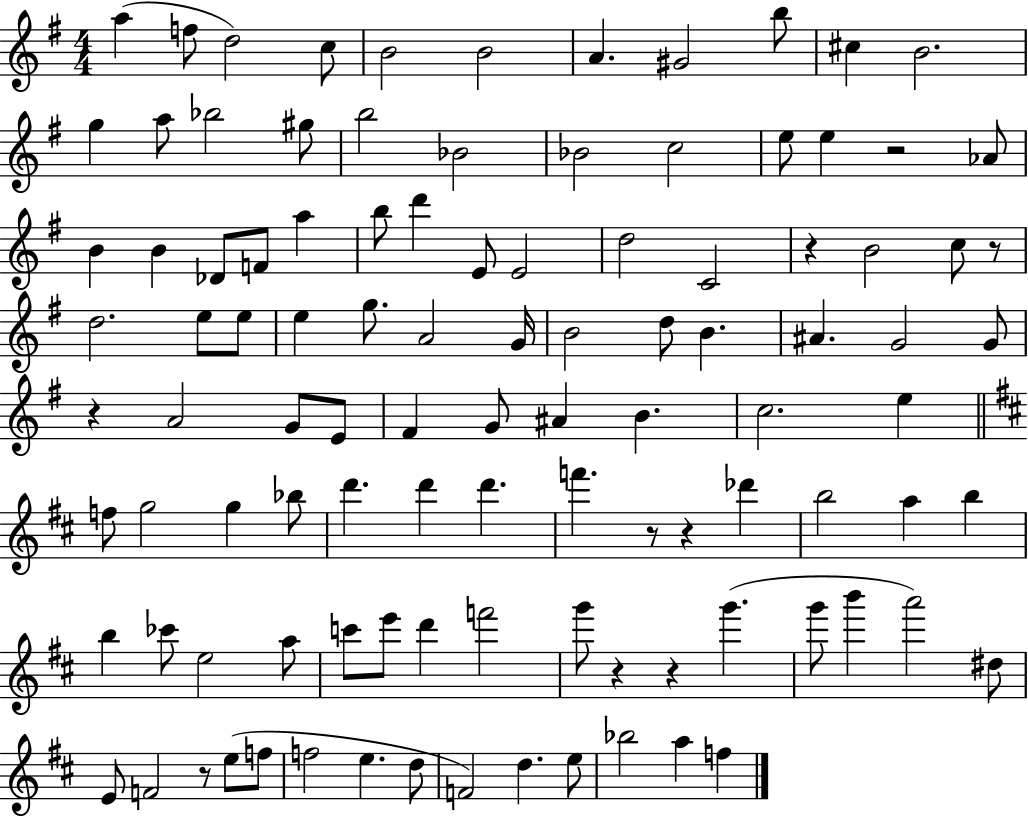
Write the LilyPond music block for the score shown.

{
  \clef treble
  \numericTimeSignature
  \time 4/4
  \key g \major
  a''4( f''8 d''2) c''8 | b'2 b'2 | a'4. gis'2 b''8 | cis''4 b'2. | \break g''4 a''8 bes''2 gis''8 | b''2 bes'2 | bes'2 c''2 | e''8 e''4 r2 aes'8 | \break b'4 b'4 des'8 f'8 a''4 | b''8 d'''4 e'8 e'2 | d''2 c'2 | r4 b'2 c''8 r8 | \break d''2. e''8 e''8 | e''4 g''8. a'2 g'16 | b'2 d''8 b'4. | ais'4. g'2 g'8 | \break r4 a'2 g'8 e'8 | fis'4 g'8 ais'4 b'4. | c''2. e''4 | \bar "||" \break \key b \minor f''8 g''2 g''4 bes''8 | d'''4. d'''4 d'''4. | f'''4. r8 r4 des'''4 | b''2 a''4 b''4 | \break b''4 ces'''8 e''2 a''8 | c'''8 e'''8 d'''4 f'''2 | g'''8 r4 r4 g'''4.( | g'''8 b'''4 a'''2) dis''8 | \break e'8 f'2 r8 e''8( f''8 | f''2 e''4. d''8 | f'2) d''4. e''8 | bes''2 a''4 f''4 | \break \bar "|."
}